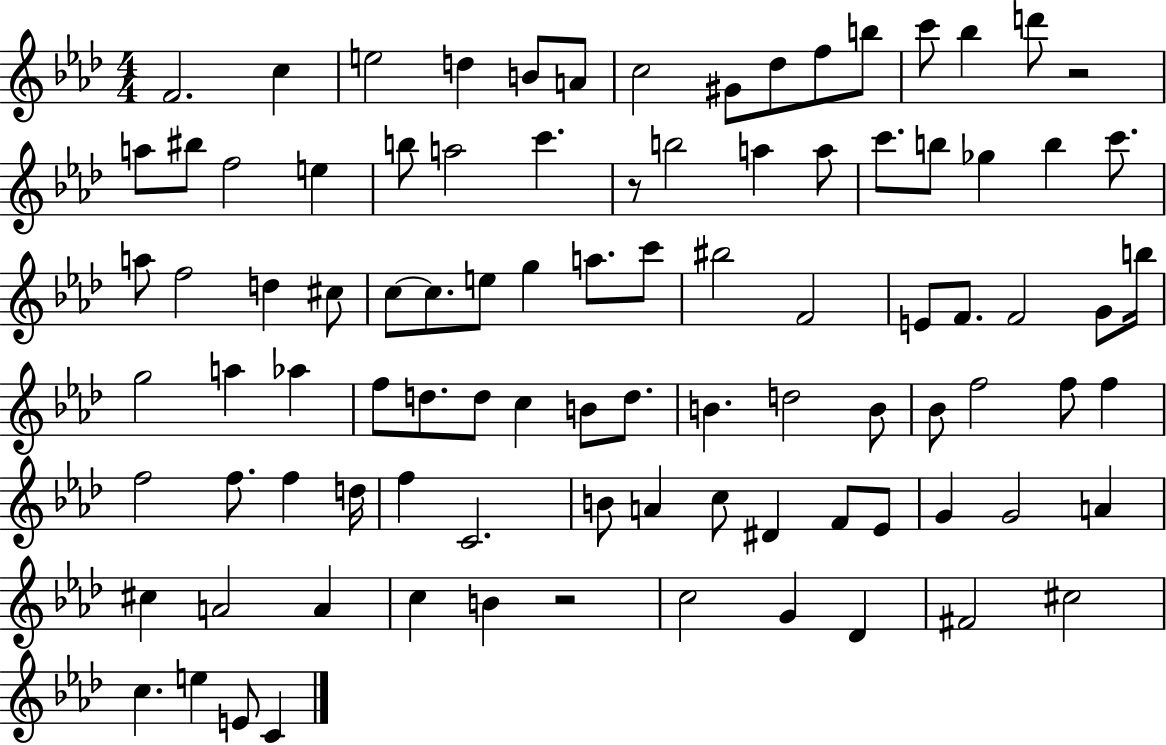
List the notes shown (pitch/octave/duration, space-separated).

F4/h. C5/q E5/h D5/q B4/e A4/e C5/h G#4/e Db5/e F5/e B5/e C6/e Bb5/q D6/e R/h A5/e B#5/e F5/h E5/q B5/e A5/h C6/q. R/e B5/h A5/q A5/e C6/e. B5/e Gb5/q B5/q C6/e. A5/e F5/h D5/q C#5/e C5/e C5/e. E5/e G5/q A5/e. C6/e B#5/h F4/h E4/e F4/e. F4/h G4/e B5/s G5/h A5/q Ab5/q F5/e D5/e. D5/e C5/q B4/e D5/e. B4/q. D5/h B4/e Bb4/e F5/h F5/e F5/q F5/h F5/e. F5/q D5/s F5/q C4/h. B4/e A4/q C5/e D#4/q F4/e Eb4/e G4/q G4/h A4/q C#5/q A4/h A4/q C5/q B4/q R/h C5/h G4/q Db4/q F#4/h C#5/h C5/q. E5/q E4/e C4/q